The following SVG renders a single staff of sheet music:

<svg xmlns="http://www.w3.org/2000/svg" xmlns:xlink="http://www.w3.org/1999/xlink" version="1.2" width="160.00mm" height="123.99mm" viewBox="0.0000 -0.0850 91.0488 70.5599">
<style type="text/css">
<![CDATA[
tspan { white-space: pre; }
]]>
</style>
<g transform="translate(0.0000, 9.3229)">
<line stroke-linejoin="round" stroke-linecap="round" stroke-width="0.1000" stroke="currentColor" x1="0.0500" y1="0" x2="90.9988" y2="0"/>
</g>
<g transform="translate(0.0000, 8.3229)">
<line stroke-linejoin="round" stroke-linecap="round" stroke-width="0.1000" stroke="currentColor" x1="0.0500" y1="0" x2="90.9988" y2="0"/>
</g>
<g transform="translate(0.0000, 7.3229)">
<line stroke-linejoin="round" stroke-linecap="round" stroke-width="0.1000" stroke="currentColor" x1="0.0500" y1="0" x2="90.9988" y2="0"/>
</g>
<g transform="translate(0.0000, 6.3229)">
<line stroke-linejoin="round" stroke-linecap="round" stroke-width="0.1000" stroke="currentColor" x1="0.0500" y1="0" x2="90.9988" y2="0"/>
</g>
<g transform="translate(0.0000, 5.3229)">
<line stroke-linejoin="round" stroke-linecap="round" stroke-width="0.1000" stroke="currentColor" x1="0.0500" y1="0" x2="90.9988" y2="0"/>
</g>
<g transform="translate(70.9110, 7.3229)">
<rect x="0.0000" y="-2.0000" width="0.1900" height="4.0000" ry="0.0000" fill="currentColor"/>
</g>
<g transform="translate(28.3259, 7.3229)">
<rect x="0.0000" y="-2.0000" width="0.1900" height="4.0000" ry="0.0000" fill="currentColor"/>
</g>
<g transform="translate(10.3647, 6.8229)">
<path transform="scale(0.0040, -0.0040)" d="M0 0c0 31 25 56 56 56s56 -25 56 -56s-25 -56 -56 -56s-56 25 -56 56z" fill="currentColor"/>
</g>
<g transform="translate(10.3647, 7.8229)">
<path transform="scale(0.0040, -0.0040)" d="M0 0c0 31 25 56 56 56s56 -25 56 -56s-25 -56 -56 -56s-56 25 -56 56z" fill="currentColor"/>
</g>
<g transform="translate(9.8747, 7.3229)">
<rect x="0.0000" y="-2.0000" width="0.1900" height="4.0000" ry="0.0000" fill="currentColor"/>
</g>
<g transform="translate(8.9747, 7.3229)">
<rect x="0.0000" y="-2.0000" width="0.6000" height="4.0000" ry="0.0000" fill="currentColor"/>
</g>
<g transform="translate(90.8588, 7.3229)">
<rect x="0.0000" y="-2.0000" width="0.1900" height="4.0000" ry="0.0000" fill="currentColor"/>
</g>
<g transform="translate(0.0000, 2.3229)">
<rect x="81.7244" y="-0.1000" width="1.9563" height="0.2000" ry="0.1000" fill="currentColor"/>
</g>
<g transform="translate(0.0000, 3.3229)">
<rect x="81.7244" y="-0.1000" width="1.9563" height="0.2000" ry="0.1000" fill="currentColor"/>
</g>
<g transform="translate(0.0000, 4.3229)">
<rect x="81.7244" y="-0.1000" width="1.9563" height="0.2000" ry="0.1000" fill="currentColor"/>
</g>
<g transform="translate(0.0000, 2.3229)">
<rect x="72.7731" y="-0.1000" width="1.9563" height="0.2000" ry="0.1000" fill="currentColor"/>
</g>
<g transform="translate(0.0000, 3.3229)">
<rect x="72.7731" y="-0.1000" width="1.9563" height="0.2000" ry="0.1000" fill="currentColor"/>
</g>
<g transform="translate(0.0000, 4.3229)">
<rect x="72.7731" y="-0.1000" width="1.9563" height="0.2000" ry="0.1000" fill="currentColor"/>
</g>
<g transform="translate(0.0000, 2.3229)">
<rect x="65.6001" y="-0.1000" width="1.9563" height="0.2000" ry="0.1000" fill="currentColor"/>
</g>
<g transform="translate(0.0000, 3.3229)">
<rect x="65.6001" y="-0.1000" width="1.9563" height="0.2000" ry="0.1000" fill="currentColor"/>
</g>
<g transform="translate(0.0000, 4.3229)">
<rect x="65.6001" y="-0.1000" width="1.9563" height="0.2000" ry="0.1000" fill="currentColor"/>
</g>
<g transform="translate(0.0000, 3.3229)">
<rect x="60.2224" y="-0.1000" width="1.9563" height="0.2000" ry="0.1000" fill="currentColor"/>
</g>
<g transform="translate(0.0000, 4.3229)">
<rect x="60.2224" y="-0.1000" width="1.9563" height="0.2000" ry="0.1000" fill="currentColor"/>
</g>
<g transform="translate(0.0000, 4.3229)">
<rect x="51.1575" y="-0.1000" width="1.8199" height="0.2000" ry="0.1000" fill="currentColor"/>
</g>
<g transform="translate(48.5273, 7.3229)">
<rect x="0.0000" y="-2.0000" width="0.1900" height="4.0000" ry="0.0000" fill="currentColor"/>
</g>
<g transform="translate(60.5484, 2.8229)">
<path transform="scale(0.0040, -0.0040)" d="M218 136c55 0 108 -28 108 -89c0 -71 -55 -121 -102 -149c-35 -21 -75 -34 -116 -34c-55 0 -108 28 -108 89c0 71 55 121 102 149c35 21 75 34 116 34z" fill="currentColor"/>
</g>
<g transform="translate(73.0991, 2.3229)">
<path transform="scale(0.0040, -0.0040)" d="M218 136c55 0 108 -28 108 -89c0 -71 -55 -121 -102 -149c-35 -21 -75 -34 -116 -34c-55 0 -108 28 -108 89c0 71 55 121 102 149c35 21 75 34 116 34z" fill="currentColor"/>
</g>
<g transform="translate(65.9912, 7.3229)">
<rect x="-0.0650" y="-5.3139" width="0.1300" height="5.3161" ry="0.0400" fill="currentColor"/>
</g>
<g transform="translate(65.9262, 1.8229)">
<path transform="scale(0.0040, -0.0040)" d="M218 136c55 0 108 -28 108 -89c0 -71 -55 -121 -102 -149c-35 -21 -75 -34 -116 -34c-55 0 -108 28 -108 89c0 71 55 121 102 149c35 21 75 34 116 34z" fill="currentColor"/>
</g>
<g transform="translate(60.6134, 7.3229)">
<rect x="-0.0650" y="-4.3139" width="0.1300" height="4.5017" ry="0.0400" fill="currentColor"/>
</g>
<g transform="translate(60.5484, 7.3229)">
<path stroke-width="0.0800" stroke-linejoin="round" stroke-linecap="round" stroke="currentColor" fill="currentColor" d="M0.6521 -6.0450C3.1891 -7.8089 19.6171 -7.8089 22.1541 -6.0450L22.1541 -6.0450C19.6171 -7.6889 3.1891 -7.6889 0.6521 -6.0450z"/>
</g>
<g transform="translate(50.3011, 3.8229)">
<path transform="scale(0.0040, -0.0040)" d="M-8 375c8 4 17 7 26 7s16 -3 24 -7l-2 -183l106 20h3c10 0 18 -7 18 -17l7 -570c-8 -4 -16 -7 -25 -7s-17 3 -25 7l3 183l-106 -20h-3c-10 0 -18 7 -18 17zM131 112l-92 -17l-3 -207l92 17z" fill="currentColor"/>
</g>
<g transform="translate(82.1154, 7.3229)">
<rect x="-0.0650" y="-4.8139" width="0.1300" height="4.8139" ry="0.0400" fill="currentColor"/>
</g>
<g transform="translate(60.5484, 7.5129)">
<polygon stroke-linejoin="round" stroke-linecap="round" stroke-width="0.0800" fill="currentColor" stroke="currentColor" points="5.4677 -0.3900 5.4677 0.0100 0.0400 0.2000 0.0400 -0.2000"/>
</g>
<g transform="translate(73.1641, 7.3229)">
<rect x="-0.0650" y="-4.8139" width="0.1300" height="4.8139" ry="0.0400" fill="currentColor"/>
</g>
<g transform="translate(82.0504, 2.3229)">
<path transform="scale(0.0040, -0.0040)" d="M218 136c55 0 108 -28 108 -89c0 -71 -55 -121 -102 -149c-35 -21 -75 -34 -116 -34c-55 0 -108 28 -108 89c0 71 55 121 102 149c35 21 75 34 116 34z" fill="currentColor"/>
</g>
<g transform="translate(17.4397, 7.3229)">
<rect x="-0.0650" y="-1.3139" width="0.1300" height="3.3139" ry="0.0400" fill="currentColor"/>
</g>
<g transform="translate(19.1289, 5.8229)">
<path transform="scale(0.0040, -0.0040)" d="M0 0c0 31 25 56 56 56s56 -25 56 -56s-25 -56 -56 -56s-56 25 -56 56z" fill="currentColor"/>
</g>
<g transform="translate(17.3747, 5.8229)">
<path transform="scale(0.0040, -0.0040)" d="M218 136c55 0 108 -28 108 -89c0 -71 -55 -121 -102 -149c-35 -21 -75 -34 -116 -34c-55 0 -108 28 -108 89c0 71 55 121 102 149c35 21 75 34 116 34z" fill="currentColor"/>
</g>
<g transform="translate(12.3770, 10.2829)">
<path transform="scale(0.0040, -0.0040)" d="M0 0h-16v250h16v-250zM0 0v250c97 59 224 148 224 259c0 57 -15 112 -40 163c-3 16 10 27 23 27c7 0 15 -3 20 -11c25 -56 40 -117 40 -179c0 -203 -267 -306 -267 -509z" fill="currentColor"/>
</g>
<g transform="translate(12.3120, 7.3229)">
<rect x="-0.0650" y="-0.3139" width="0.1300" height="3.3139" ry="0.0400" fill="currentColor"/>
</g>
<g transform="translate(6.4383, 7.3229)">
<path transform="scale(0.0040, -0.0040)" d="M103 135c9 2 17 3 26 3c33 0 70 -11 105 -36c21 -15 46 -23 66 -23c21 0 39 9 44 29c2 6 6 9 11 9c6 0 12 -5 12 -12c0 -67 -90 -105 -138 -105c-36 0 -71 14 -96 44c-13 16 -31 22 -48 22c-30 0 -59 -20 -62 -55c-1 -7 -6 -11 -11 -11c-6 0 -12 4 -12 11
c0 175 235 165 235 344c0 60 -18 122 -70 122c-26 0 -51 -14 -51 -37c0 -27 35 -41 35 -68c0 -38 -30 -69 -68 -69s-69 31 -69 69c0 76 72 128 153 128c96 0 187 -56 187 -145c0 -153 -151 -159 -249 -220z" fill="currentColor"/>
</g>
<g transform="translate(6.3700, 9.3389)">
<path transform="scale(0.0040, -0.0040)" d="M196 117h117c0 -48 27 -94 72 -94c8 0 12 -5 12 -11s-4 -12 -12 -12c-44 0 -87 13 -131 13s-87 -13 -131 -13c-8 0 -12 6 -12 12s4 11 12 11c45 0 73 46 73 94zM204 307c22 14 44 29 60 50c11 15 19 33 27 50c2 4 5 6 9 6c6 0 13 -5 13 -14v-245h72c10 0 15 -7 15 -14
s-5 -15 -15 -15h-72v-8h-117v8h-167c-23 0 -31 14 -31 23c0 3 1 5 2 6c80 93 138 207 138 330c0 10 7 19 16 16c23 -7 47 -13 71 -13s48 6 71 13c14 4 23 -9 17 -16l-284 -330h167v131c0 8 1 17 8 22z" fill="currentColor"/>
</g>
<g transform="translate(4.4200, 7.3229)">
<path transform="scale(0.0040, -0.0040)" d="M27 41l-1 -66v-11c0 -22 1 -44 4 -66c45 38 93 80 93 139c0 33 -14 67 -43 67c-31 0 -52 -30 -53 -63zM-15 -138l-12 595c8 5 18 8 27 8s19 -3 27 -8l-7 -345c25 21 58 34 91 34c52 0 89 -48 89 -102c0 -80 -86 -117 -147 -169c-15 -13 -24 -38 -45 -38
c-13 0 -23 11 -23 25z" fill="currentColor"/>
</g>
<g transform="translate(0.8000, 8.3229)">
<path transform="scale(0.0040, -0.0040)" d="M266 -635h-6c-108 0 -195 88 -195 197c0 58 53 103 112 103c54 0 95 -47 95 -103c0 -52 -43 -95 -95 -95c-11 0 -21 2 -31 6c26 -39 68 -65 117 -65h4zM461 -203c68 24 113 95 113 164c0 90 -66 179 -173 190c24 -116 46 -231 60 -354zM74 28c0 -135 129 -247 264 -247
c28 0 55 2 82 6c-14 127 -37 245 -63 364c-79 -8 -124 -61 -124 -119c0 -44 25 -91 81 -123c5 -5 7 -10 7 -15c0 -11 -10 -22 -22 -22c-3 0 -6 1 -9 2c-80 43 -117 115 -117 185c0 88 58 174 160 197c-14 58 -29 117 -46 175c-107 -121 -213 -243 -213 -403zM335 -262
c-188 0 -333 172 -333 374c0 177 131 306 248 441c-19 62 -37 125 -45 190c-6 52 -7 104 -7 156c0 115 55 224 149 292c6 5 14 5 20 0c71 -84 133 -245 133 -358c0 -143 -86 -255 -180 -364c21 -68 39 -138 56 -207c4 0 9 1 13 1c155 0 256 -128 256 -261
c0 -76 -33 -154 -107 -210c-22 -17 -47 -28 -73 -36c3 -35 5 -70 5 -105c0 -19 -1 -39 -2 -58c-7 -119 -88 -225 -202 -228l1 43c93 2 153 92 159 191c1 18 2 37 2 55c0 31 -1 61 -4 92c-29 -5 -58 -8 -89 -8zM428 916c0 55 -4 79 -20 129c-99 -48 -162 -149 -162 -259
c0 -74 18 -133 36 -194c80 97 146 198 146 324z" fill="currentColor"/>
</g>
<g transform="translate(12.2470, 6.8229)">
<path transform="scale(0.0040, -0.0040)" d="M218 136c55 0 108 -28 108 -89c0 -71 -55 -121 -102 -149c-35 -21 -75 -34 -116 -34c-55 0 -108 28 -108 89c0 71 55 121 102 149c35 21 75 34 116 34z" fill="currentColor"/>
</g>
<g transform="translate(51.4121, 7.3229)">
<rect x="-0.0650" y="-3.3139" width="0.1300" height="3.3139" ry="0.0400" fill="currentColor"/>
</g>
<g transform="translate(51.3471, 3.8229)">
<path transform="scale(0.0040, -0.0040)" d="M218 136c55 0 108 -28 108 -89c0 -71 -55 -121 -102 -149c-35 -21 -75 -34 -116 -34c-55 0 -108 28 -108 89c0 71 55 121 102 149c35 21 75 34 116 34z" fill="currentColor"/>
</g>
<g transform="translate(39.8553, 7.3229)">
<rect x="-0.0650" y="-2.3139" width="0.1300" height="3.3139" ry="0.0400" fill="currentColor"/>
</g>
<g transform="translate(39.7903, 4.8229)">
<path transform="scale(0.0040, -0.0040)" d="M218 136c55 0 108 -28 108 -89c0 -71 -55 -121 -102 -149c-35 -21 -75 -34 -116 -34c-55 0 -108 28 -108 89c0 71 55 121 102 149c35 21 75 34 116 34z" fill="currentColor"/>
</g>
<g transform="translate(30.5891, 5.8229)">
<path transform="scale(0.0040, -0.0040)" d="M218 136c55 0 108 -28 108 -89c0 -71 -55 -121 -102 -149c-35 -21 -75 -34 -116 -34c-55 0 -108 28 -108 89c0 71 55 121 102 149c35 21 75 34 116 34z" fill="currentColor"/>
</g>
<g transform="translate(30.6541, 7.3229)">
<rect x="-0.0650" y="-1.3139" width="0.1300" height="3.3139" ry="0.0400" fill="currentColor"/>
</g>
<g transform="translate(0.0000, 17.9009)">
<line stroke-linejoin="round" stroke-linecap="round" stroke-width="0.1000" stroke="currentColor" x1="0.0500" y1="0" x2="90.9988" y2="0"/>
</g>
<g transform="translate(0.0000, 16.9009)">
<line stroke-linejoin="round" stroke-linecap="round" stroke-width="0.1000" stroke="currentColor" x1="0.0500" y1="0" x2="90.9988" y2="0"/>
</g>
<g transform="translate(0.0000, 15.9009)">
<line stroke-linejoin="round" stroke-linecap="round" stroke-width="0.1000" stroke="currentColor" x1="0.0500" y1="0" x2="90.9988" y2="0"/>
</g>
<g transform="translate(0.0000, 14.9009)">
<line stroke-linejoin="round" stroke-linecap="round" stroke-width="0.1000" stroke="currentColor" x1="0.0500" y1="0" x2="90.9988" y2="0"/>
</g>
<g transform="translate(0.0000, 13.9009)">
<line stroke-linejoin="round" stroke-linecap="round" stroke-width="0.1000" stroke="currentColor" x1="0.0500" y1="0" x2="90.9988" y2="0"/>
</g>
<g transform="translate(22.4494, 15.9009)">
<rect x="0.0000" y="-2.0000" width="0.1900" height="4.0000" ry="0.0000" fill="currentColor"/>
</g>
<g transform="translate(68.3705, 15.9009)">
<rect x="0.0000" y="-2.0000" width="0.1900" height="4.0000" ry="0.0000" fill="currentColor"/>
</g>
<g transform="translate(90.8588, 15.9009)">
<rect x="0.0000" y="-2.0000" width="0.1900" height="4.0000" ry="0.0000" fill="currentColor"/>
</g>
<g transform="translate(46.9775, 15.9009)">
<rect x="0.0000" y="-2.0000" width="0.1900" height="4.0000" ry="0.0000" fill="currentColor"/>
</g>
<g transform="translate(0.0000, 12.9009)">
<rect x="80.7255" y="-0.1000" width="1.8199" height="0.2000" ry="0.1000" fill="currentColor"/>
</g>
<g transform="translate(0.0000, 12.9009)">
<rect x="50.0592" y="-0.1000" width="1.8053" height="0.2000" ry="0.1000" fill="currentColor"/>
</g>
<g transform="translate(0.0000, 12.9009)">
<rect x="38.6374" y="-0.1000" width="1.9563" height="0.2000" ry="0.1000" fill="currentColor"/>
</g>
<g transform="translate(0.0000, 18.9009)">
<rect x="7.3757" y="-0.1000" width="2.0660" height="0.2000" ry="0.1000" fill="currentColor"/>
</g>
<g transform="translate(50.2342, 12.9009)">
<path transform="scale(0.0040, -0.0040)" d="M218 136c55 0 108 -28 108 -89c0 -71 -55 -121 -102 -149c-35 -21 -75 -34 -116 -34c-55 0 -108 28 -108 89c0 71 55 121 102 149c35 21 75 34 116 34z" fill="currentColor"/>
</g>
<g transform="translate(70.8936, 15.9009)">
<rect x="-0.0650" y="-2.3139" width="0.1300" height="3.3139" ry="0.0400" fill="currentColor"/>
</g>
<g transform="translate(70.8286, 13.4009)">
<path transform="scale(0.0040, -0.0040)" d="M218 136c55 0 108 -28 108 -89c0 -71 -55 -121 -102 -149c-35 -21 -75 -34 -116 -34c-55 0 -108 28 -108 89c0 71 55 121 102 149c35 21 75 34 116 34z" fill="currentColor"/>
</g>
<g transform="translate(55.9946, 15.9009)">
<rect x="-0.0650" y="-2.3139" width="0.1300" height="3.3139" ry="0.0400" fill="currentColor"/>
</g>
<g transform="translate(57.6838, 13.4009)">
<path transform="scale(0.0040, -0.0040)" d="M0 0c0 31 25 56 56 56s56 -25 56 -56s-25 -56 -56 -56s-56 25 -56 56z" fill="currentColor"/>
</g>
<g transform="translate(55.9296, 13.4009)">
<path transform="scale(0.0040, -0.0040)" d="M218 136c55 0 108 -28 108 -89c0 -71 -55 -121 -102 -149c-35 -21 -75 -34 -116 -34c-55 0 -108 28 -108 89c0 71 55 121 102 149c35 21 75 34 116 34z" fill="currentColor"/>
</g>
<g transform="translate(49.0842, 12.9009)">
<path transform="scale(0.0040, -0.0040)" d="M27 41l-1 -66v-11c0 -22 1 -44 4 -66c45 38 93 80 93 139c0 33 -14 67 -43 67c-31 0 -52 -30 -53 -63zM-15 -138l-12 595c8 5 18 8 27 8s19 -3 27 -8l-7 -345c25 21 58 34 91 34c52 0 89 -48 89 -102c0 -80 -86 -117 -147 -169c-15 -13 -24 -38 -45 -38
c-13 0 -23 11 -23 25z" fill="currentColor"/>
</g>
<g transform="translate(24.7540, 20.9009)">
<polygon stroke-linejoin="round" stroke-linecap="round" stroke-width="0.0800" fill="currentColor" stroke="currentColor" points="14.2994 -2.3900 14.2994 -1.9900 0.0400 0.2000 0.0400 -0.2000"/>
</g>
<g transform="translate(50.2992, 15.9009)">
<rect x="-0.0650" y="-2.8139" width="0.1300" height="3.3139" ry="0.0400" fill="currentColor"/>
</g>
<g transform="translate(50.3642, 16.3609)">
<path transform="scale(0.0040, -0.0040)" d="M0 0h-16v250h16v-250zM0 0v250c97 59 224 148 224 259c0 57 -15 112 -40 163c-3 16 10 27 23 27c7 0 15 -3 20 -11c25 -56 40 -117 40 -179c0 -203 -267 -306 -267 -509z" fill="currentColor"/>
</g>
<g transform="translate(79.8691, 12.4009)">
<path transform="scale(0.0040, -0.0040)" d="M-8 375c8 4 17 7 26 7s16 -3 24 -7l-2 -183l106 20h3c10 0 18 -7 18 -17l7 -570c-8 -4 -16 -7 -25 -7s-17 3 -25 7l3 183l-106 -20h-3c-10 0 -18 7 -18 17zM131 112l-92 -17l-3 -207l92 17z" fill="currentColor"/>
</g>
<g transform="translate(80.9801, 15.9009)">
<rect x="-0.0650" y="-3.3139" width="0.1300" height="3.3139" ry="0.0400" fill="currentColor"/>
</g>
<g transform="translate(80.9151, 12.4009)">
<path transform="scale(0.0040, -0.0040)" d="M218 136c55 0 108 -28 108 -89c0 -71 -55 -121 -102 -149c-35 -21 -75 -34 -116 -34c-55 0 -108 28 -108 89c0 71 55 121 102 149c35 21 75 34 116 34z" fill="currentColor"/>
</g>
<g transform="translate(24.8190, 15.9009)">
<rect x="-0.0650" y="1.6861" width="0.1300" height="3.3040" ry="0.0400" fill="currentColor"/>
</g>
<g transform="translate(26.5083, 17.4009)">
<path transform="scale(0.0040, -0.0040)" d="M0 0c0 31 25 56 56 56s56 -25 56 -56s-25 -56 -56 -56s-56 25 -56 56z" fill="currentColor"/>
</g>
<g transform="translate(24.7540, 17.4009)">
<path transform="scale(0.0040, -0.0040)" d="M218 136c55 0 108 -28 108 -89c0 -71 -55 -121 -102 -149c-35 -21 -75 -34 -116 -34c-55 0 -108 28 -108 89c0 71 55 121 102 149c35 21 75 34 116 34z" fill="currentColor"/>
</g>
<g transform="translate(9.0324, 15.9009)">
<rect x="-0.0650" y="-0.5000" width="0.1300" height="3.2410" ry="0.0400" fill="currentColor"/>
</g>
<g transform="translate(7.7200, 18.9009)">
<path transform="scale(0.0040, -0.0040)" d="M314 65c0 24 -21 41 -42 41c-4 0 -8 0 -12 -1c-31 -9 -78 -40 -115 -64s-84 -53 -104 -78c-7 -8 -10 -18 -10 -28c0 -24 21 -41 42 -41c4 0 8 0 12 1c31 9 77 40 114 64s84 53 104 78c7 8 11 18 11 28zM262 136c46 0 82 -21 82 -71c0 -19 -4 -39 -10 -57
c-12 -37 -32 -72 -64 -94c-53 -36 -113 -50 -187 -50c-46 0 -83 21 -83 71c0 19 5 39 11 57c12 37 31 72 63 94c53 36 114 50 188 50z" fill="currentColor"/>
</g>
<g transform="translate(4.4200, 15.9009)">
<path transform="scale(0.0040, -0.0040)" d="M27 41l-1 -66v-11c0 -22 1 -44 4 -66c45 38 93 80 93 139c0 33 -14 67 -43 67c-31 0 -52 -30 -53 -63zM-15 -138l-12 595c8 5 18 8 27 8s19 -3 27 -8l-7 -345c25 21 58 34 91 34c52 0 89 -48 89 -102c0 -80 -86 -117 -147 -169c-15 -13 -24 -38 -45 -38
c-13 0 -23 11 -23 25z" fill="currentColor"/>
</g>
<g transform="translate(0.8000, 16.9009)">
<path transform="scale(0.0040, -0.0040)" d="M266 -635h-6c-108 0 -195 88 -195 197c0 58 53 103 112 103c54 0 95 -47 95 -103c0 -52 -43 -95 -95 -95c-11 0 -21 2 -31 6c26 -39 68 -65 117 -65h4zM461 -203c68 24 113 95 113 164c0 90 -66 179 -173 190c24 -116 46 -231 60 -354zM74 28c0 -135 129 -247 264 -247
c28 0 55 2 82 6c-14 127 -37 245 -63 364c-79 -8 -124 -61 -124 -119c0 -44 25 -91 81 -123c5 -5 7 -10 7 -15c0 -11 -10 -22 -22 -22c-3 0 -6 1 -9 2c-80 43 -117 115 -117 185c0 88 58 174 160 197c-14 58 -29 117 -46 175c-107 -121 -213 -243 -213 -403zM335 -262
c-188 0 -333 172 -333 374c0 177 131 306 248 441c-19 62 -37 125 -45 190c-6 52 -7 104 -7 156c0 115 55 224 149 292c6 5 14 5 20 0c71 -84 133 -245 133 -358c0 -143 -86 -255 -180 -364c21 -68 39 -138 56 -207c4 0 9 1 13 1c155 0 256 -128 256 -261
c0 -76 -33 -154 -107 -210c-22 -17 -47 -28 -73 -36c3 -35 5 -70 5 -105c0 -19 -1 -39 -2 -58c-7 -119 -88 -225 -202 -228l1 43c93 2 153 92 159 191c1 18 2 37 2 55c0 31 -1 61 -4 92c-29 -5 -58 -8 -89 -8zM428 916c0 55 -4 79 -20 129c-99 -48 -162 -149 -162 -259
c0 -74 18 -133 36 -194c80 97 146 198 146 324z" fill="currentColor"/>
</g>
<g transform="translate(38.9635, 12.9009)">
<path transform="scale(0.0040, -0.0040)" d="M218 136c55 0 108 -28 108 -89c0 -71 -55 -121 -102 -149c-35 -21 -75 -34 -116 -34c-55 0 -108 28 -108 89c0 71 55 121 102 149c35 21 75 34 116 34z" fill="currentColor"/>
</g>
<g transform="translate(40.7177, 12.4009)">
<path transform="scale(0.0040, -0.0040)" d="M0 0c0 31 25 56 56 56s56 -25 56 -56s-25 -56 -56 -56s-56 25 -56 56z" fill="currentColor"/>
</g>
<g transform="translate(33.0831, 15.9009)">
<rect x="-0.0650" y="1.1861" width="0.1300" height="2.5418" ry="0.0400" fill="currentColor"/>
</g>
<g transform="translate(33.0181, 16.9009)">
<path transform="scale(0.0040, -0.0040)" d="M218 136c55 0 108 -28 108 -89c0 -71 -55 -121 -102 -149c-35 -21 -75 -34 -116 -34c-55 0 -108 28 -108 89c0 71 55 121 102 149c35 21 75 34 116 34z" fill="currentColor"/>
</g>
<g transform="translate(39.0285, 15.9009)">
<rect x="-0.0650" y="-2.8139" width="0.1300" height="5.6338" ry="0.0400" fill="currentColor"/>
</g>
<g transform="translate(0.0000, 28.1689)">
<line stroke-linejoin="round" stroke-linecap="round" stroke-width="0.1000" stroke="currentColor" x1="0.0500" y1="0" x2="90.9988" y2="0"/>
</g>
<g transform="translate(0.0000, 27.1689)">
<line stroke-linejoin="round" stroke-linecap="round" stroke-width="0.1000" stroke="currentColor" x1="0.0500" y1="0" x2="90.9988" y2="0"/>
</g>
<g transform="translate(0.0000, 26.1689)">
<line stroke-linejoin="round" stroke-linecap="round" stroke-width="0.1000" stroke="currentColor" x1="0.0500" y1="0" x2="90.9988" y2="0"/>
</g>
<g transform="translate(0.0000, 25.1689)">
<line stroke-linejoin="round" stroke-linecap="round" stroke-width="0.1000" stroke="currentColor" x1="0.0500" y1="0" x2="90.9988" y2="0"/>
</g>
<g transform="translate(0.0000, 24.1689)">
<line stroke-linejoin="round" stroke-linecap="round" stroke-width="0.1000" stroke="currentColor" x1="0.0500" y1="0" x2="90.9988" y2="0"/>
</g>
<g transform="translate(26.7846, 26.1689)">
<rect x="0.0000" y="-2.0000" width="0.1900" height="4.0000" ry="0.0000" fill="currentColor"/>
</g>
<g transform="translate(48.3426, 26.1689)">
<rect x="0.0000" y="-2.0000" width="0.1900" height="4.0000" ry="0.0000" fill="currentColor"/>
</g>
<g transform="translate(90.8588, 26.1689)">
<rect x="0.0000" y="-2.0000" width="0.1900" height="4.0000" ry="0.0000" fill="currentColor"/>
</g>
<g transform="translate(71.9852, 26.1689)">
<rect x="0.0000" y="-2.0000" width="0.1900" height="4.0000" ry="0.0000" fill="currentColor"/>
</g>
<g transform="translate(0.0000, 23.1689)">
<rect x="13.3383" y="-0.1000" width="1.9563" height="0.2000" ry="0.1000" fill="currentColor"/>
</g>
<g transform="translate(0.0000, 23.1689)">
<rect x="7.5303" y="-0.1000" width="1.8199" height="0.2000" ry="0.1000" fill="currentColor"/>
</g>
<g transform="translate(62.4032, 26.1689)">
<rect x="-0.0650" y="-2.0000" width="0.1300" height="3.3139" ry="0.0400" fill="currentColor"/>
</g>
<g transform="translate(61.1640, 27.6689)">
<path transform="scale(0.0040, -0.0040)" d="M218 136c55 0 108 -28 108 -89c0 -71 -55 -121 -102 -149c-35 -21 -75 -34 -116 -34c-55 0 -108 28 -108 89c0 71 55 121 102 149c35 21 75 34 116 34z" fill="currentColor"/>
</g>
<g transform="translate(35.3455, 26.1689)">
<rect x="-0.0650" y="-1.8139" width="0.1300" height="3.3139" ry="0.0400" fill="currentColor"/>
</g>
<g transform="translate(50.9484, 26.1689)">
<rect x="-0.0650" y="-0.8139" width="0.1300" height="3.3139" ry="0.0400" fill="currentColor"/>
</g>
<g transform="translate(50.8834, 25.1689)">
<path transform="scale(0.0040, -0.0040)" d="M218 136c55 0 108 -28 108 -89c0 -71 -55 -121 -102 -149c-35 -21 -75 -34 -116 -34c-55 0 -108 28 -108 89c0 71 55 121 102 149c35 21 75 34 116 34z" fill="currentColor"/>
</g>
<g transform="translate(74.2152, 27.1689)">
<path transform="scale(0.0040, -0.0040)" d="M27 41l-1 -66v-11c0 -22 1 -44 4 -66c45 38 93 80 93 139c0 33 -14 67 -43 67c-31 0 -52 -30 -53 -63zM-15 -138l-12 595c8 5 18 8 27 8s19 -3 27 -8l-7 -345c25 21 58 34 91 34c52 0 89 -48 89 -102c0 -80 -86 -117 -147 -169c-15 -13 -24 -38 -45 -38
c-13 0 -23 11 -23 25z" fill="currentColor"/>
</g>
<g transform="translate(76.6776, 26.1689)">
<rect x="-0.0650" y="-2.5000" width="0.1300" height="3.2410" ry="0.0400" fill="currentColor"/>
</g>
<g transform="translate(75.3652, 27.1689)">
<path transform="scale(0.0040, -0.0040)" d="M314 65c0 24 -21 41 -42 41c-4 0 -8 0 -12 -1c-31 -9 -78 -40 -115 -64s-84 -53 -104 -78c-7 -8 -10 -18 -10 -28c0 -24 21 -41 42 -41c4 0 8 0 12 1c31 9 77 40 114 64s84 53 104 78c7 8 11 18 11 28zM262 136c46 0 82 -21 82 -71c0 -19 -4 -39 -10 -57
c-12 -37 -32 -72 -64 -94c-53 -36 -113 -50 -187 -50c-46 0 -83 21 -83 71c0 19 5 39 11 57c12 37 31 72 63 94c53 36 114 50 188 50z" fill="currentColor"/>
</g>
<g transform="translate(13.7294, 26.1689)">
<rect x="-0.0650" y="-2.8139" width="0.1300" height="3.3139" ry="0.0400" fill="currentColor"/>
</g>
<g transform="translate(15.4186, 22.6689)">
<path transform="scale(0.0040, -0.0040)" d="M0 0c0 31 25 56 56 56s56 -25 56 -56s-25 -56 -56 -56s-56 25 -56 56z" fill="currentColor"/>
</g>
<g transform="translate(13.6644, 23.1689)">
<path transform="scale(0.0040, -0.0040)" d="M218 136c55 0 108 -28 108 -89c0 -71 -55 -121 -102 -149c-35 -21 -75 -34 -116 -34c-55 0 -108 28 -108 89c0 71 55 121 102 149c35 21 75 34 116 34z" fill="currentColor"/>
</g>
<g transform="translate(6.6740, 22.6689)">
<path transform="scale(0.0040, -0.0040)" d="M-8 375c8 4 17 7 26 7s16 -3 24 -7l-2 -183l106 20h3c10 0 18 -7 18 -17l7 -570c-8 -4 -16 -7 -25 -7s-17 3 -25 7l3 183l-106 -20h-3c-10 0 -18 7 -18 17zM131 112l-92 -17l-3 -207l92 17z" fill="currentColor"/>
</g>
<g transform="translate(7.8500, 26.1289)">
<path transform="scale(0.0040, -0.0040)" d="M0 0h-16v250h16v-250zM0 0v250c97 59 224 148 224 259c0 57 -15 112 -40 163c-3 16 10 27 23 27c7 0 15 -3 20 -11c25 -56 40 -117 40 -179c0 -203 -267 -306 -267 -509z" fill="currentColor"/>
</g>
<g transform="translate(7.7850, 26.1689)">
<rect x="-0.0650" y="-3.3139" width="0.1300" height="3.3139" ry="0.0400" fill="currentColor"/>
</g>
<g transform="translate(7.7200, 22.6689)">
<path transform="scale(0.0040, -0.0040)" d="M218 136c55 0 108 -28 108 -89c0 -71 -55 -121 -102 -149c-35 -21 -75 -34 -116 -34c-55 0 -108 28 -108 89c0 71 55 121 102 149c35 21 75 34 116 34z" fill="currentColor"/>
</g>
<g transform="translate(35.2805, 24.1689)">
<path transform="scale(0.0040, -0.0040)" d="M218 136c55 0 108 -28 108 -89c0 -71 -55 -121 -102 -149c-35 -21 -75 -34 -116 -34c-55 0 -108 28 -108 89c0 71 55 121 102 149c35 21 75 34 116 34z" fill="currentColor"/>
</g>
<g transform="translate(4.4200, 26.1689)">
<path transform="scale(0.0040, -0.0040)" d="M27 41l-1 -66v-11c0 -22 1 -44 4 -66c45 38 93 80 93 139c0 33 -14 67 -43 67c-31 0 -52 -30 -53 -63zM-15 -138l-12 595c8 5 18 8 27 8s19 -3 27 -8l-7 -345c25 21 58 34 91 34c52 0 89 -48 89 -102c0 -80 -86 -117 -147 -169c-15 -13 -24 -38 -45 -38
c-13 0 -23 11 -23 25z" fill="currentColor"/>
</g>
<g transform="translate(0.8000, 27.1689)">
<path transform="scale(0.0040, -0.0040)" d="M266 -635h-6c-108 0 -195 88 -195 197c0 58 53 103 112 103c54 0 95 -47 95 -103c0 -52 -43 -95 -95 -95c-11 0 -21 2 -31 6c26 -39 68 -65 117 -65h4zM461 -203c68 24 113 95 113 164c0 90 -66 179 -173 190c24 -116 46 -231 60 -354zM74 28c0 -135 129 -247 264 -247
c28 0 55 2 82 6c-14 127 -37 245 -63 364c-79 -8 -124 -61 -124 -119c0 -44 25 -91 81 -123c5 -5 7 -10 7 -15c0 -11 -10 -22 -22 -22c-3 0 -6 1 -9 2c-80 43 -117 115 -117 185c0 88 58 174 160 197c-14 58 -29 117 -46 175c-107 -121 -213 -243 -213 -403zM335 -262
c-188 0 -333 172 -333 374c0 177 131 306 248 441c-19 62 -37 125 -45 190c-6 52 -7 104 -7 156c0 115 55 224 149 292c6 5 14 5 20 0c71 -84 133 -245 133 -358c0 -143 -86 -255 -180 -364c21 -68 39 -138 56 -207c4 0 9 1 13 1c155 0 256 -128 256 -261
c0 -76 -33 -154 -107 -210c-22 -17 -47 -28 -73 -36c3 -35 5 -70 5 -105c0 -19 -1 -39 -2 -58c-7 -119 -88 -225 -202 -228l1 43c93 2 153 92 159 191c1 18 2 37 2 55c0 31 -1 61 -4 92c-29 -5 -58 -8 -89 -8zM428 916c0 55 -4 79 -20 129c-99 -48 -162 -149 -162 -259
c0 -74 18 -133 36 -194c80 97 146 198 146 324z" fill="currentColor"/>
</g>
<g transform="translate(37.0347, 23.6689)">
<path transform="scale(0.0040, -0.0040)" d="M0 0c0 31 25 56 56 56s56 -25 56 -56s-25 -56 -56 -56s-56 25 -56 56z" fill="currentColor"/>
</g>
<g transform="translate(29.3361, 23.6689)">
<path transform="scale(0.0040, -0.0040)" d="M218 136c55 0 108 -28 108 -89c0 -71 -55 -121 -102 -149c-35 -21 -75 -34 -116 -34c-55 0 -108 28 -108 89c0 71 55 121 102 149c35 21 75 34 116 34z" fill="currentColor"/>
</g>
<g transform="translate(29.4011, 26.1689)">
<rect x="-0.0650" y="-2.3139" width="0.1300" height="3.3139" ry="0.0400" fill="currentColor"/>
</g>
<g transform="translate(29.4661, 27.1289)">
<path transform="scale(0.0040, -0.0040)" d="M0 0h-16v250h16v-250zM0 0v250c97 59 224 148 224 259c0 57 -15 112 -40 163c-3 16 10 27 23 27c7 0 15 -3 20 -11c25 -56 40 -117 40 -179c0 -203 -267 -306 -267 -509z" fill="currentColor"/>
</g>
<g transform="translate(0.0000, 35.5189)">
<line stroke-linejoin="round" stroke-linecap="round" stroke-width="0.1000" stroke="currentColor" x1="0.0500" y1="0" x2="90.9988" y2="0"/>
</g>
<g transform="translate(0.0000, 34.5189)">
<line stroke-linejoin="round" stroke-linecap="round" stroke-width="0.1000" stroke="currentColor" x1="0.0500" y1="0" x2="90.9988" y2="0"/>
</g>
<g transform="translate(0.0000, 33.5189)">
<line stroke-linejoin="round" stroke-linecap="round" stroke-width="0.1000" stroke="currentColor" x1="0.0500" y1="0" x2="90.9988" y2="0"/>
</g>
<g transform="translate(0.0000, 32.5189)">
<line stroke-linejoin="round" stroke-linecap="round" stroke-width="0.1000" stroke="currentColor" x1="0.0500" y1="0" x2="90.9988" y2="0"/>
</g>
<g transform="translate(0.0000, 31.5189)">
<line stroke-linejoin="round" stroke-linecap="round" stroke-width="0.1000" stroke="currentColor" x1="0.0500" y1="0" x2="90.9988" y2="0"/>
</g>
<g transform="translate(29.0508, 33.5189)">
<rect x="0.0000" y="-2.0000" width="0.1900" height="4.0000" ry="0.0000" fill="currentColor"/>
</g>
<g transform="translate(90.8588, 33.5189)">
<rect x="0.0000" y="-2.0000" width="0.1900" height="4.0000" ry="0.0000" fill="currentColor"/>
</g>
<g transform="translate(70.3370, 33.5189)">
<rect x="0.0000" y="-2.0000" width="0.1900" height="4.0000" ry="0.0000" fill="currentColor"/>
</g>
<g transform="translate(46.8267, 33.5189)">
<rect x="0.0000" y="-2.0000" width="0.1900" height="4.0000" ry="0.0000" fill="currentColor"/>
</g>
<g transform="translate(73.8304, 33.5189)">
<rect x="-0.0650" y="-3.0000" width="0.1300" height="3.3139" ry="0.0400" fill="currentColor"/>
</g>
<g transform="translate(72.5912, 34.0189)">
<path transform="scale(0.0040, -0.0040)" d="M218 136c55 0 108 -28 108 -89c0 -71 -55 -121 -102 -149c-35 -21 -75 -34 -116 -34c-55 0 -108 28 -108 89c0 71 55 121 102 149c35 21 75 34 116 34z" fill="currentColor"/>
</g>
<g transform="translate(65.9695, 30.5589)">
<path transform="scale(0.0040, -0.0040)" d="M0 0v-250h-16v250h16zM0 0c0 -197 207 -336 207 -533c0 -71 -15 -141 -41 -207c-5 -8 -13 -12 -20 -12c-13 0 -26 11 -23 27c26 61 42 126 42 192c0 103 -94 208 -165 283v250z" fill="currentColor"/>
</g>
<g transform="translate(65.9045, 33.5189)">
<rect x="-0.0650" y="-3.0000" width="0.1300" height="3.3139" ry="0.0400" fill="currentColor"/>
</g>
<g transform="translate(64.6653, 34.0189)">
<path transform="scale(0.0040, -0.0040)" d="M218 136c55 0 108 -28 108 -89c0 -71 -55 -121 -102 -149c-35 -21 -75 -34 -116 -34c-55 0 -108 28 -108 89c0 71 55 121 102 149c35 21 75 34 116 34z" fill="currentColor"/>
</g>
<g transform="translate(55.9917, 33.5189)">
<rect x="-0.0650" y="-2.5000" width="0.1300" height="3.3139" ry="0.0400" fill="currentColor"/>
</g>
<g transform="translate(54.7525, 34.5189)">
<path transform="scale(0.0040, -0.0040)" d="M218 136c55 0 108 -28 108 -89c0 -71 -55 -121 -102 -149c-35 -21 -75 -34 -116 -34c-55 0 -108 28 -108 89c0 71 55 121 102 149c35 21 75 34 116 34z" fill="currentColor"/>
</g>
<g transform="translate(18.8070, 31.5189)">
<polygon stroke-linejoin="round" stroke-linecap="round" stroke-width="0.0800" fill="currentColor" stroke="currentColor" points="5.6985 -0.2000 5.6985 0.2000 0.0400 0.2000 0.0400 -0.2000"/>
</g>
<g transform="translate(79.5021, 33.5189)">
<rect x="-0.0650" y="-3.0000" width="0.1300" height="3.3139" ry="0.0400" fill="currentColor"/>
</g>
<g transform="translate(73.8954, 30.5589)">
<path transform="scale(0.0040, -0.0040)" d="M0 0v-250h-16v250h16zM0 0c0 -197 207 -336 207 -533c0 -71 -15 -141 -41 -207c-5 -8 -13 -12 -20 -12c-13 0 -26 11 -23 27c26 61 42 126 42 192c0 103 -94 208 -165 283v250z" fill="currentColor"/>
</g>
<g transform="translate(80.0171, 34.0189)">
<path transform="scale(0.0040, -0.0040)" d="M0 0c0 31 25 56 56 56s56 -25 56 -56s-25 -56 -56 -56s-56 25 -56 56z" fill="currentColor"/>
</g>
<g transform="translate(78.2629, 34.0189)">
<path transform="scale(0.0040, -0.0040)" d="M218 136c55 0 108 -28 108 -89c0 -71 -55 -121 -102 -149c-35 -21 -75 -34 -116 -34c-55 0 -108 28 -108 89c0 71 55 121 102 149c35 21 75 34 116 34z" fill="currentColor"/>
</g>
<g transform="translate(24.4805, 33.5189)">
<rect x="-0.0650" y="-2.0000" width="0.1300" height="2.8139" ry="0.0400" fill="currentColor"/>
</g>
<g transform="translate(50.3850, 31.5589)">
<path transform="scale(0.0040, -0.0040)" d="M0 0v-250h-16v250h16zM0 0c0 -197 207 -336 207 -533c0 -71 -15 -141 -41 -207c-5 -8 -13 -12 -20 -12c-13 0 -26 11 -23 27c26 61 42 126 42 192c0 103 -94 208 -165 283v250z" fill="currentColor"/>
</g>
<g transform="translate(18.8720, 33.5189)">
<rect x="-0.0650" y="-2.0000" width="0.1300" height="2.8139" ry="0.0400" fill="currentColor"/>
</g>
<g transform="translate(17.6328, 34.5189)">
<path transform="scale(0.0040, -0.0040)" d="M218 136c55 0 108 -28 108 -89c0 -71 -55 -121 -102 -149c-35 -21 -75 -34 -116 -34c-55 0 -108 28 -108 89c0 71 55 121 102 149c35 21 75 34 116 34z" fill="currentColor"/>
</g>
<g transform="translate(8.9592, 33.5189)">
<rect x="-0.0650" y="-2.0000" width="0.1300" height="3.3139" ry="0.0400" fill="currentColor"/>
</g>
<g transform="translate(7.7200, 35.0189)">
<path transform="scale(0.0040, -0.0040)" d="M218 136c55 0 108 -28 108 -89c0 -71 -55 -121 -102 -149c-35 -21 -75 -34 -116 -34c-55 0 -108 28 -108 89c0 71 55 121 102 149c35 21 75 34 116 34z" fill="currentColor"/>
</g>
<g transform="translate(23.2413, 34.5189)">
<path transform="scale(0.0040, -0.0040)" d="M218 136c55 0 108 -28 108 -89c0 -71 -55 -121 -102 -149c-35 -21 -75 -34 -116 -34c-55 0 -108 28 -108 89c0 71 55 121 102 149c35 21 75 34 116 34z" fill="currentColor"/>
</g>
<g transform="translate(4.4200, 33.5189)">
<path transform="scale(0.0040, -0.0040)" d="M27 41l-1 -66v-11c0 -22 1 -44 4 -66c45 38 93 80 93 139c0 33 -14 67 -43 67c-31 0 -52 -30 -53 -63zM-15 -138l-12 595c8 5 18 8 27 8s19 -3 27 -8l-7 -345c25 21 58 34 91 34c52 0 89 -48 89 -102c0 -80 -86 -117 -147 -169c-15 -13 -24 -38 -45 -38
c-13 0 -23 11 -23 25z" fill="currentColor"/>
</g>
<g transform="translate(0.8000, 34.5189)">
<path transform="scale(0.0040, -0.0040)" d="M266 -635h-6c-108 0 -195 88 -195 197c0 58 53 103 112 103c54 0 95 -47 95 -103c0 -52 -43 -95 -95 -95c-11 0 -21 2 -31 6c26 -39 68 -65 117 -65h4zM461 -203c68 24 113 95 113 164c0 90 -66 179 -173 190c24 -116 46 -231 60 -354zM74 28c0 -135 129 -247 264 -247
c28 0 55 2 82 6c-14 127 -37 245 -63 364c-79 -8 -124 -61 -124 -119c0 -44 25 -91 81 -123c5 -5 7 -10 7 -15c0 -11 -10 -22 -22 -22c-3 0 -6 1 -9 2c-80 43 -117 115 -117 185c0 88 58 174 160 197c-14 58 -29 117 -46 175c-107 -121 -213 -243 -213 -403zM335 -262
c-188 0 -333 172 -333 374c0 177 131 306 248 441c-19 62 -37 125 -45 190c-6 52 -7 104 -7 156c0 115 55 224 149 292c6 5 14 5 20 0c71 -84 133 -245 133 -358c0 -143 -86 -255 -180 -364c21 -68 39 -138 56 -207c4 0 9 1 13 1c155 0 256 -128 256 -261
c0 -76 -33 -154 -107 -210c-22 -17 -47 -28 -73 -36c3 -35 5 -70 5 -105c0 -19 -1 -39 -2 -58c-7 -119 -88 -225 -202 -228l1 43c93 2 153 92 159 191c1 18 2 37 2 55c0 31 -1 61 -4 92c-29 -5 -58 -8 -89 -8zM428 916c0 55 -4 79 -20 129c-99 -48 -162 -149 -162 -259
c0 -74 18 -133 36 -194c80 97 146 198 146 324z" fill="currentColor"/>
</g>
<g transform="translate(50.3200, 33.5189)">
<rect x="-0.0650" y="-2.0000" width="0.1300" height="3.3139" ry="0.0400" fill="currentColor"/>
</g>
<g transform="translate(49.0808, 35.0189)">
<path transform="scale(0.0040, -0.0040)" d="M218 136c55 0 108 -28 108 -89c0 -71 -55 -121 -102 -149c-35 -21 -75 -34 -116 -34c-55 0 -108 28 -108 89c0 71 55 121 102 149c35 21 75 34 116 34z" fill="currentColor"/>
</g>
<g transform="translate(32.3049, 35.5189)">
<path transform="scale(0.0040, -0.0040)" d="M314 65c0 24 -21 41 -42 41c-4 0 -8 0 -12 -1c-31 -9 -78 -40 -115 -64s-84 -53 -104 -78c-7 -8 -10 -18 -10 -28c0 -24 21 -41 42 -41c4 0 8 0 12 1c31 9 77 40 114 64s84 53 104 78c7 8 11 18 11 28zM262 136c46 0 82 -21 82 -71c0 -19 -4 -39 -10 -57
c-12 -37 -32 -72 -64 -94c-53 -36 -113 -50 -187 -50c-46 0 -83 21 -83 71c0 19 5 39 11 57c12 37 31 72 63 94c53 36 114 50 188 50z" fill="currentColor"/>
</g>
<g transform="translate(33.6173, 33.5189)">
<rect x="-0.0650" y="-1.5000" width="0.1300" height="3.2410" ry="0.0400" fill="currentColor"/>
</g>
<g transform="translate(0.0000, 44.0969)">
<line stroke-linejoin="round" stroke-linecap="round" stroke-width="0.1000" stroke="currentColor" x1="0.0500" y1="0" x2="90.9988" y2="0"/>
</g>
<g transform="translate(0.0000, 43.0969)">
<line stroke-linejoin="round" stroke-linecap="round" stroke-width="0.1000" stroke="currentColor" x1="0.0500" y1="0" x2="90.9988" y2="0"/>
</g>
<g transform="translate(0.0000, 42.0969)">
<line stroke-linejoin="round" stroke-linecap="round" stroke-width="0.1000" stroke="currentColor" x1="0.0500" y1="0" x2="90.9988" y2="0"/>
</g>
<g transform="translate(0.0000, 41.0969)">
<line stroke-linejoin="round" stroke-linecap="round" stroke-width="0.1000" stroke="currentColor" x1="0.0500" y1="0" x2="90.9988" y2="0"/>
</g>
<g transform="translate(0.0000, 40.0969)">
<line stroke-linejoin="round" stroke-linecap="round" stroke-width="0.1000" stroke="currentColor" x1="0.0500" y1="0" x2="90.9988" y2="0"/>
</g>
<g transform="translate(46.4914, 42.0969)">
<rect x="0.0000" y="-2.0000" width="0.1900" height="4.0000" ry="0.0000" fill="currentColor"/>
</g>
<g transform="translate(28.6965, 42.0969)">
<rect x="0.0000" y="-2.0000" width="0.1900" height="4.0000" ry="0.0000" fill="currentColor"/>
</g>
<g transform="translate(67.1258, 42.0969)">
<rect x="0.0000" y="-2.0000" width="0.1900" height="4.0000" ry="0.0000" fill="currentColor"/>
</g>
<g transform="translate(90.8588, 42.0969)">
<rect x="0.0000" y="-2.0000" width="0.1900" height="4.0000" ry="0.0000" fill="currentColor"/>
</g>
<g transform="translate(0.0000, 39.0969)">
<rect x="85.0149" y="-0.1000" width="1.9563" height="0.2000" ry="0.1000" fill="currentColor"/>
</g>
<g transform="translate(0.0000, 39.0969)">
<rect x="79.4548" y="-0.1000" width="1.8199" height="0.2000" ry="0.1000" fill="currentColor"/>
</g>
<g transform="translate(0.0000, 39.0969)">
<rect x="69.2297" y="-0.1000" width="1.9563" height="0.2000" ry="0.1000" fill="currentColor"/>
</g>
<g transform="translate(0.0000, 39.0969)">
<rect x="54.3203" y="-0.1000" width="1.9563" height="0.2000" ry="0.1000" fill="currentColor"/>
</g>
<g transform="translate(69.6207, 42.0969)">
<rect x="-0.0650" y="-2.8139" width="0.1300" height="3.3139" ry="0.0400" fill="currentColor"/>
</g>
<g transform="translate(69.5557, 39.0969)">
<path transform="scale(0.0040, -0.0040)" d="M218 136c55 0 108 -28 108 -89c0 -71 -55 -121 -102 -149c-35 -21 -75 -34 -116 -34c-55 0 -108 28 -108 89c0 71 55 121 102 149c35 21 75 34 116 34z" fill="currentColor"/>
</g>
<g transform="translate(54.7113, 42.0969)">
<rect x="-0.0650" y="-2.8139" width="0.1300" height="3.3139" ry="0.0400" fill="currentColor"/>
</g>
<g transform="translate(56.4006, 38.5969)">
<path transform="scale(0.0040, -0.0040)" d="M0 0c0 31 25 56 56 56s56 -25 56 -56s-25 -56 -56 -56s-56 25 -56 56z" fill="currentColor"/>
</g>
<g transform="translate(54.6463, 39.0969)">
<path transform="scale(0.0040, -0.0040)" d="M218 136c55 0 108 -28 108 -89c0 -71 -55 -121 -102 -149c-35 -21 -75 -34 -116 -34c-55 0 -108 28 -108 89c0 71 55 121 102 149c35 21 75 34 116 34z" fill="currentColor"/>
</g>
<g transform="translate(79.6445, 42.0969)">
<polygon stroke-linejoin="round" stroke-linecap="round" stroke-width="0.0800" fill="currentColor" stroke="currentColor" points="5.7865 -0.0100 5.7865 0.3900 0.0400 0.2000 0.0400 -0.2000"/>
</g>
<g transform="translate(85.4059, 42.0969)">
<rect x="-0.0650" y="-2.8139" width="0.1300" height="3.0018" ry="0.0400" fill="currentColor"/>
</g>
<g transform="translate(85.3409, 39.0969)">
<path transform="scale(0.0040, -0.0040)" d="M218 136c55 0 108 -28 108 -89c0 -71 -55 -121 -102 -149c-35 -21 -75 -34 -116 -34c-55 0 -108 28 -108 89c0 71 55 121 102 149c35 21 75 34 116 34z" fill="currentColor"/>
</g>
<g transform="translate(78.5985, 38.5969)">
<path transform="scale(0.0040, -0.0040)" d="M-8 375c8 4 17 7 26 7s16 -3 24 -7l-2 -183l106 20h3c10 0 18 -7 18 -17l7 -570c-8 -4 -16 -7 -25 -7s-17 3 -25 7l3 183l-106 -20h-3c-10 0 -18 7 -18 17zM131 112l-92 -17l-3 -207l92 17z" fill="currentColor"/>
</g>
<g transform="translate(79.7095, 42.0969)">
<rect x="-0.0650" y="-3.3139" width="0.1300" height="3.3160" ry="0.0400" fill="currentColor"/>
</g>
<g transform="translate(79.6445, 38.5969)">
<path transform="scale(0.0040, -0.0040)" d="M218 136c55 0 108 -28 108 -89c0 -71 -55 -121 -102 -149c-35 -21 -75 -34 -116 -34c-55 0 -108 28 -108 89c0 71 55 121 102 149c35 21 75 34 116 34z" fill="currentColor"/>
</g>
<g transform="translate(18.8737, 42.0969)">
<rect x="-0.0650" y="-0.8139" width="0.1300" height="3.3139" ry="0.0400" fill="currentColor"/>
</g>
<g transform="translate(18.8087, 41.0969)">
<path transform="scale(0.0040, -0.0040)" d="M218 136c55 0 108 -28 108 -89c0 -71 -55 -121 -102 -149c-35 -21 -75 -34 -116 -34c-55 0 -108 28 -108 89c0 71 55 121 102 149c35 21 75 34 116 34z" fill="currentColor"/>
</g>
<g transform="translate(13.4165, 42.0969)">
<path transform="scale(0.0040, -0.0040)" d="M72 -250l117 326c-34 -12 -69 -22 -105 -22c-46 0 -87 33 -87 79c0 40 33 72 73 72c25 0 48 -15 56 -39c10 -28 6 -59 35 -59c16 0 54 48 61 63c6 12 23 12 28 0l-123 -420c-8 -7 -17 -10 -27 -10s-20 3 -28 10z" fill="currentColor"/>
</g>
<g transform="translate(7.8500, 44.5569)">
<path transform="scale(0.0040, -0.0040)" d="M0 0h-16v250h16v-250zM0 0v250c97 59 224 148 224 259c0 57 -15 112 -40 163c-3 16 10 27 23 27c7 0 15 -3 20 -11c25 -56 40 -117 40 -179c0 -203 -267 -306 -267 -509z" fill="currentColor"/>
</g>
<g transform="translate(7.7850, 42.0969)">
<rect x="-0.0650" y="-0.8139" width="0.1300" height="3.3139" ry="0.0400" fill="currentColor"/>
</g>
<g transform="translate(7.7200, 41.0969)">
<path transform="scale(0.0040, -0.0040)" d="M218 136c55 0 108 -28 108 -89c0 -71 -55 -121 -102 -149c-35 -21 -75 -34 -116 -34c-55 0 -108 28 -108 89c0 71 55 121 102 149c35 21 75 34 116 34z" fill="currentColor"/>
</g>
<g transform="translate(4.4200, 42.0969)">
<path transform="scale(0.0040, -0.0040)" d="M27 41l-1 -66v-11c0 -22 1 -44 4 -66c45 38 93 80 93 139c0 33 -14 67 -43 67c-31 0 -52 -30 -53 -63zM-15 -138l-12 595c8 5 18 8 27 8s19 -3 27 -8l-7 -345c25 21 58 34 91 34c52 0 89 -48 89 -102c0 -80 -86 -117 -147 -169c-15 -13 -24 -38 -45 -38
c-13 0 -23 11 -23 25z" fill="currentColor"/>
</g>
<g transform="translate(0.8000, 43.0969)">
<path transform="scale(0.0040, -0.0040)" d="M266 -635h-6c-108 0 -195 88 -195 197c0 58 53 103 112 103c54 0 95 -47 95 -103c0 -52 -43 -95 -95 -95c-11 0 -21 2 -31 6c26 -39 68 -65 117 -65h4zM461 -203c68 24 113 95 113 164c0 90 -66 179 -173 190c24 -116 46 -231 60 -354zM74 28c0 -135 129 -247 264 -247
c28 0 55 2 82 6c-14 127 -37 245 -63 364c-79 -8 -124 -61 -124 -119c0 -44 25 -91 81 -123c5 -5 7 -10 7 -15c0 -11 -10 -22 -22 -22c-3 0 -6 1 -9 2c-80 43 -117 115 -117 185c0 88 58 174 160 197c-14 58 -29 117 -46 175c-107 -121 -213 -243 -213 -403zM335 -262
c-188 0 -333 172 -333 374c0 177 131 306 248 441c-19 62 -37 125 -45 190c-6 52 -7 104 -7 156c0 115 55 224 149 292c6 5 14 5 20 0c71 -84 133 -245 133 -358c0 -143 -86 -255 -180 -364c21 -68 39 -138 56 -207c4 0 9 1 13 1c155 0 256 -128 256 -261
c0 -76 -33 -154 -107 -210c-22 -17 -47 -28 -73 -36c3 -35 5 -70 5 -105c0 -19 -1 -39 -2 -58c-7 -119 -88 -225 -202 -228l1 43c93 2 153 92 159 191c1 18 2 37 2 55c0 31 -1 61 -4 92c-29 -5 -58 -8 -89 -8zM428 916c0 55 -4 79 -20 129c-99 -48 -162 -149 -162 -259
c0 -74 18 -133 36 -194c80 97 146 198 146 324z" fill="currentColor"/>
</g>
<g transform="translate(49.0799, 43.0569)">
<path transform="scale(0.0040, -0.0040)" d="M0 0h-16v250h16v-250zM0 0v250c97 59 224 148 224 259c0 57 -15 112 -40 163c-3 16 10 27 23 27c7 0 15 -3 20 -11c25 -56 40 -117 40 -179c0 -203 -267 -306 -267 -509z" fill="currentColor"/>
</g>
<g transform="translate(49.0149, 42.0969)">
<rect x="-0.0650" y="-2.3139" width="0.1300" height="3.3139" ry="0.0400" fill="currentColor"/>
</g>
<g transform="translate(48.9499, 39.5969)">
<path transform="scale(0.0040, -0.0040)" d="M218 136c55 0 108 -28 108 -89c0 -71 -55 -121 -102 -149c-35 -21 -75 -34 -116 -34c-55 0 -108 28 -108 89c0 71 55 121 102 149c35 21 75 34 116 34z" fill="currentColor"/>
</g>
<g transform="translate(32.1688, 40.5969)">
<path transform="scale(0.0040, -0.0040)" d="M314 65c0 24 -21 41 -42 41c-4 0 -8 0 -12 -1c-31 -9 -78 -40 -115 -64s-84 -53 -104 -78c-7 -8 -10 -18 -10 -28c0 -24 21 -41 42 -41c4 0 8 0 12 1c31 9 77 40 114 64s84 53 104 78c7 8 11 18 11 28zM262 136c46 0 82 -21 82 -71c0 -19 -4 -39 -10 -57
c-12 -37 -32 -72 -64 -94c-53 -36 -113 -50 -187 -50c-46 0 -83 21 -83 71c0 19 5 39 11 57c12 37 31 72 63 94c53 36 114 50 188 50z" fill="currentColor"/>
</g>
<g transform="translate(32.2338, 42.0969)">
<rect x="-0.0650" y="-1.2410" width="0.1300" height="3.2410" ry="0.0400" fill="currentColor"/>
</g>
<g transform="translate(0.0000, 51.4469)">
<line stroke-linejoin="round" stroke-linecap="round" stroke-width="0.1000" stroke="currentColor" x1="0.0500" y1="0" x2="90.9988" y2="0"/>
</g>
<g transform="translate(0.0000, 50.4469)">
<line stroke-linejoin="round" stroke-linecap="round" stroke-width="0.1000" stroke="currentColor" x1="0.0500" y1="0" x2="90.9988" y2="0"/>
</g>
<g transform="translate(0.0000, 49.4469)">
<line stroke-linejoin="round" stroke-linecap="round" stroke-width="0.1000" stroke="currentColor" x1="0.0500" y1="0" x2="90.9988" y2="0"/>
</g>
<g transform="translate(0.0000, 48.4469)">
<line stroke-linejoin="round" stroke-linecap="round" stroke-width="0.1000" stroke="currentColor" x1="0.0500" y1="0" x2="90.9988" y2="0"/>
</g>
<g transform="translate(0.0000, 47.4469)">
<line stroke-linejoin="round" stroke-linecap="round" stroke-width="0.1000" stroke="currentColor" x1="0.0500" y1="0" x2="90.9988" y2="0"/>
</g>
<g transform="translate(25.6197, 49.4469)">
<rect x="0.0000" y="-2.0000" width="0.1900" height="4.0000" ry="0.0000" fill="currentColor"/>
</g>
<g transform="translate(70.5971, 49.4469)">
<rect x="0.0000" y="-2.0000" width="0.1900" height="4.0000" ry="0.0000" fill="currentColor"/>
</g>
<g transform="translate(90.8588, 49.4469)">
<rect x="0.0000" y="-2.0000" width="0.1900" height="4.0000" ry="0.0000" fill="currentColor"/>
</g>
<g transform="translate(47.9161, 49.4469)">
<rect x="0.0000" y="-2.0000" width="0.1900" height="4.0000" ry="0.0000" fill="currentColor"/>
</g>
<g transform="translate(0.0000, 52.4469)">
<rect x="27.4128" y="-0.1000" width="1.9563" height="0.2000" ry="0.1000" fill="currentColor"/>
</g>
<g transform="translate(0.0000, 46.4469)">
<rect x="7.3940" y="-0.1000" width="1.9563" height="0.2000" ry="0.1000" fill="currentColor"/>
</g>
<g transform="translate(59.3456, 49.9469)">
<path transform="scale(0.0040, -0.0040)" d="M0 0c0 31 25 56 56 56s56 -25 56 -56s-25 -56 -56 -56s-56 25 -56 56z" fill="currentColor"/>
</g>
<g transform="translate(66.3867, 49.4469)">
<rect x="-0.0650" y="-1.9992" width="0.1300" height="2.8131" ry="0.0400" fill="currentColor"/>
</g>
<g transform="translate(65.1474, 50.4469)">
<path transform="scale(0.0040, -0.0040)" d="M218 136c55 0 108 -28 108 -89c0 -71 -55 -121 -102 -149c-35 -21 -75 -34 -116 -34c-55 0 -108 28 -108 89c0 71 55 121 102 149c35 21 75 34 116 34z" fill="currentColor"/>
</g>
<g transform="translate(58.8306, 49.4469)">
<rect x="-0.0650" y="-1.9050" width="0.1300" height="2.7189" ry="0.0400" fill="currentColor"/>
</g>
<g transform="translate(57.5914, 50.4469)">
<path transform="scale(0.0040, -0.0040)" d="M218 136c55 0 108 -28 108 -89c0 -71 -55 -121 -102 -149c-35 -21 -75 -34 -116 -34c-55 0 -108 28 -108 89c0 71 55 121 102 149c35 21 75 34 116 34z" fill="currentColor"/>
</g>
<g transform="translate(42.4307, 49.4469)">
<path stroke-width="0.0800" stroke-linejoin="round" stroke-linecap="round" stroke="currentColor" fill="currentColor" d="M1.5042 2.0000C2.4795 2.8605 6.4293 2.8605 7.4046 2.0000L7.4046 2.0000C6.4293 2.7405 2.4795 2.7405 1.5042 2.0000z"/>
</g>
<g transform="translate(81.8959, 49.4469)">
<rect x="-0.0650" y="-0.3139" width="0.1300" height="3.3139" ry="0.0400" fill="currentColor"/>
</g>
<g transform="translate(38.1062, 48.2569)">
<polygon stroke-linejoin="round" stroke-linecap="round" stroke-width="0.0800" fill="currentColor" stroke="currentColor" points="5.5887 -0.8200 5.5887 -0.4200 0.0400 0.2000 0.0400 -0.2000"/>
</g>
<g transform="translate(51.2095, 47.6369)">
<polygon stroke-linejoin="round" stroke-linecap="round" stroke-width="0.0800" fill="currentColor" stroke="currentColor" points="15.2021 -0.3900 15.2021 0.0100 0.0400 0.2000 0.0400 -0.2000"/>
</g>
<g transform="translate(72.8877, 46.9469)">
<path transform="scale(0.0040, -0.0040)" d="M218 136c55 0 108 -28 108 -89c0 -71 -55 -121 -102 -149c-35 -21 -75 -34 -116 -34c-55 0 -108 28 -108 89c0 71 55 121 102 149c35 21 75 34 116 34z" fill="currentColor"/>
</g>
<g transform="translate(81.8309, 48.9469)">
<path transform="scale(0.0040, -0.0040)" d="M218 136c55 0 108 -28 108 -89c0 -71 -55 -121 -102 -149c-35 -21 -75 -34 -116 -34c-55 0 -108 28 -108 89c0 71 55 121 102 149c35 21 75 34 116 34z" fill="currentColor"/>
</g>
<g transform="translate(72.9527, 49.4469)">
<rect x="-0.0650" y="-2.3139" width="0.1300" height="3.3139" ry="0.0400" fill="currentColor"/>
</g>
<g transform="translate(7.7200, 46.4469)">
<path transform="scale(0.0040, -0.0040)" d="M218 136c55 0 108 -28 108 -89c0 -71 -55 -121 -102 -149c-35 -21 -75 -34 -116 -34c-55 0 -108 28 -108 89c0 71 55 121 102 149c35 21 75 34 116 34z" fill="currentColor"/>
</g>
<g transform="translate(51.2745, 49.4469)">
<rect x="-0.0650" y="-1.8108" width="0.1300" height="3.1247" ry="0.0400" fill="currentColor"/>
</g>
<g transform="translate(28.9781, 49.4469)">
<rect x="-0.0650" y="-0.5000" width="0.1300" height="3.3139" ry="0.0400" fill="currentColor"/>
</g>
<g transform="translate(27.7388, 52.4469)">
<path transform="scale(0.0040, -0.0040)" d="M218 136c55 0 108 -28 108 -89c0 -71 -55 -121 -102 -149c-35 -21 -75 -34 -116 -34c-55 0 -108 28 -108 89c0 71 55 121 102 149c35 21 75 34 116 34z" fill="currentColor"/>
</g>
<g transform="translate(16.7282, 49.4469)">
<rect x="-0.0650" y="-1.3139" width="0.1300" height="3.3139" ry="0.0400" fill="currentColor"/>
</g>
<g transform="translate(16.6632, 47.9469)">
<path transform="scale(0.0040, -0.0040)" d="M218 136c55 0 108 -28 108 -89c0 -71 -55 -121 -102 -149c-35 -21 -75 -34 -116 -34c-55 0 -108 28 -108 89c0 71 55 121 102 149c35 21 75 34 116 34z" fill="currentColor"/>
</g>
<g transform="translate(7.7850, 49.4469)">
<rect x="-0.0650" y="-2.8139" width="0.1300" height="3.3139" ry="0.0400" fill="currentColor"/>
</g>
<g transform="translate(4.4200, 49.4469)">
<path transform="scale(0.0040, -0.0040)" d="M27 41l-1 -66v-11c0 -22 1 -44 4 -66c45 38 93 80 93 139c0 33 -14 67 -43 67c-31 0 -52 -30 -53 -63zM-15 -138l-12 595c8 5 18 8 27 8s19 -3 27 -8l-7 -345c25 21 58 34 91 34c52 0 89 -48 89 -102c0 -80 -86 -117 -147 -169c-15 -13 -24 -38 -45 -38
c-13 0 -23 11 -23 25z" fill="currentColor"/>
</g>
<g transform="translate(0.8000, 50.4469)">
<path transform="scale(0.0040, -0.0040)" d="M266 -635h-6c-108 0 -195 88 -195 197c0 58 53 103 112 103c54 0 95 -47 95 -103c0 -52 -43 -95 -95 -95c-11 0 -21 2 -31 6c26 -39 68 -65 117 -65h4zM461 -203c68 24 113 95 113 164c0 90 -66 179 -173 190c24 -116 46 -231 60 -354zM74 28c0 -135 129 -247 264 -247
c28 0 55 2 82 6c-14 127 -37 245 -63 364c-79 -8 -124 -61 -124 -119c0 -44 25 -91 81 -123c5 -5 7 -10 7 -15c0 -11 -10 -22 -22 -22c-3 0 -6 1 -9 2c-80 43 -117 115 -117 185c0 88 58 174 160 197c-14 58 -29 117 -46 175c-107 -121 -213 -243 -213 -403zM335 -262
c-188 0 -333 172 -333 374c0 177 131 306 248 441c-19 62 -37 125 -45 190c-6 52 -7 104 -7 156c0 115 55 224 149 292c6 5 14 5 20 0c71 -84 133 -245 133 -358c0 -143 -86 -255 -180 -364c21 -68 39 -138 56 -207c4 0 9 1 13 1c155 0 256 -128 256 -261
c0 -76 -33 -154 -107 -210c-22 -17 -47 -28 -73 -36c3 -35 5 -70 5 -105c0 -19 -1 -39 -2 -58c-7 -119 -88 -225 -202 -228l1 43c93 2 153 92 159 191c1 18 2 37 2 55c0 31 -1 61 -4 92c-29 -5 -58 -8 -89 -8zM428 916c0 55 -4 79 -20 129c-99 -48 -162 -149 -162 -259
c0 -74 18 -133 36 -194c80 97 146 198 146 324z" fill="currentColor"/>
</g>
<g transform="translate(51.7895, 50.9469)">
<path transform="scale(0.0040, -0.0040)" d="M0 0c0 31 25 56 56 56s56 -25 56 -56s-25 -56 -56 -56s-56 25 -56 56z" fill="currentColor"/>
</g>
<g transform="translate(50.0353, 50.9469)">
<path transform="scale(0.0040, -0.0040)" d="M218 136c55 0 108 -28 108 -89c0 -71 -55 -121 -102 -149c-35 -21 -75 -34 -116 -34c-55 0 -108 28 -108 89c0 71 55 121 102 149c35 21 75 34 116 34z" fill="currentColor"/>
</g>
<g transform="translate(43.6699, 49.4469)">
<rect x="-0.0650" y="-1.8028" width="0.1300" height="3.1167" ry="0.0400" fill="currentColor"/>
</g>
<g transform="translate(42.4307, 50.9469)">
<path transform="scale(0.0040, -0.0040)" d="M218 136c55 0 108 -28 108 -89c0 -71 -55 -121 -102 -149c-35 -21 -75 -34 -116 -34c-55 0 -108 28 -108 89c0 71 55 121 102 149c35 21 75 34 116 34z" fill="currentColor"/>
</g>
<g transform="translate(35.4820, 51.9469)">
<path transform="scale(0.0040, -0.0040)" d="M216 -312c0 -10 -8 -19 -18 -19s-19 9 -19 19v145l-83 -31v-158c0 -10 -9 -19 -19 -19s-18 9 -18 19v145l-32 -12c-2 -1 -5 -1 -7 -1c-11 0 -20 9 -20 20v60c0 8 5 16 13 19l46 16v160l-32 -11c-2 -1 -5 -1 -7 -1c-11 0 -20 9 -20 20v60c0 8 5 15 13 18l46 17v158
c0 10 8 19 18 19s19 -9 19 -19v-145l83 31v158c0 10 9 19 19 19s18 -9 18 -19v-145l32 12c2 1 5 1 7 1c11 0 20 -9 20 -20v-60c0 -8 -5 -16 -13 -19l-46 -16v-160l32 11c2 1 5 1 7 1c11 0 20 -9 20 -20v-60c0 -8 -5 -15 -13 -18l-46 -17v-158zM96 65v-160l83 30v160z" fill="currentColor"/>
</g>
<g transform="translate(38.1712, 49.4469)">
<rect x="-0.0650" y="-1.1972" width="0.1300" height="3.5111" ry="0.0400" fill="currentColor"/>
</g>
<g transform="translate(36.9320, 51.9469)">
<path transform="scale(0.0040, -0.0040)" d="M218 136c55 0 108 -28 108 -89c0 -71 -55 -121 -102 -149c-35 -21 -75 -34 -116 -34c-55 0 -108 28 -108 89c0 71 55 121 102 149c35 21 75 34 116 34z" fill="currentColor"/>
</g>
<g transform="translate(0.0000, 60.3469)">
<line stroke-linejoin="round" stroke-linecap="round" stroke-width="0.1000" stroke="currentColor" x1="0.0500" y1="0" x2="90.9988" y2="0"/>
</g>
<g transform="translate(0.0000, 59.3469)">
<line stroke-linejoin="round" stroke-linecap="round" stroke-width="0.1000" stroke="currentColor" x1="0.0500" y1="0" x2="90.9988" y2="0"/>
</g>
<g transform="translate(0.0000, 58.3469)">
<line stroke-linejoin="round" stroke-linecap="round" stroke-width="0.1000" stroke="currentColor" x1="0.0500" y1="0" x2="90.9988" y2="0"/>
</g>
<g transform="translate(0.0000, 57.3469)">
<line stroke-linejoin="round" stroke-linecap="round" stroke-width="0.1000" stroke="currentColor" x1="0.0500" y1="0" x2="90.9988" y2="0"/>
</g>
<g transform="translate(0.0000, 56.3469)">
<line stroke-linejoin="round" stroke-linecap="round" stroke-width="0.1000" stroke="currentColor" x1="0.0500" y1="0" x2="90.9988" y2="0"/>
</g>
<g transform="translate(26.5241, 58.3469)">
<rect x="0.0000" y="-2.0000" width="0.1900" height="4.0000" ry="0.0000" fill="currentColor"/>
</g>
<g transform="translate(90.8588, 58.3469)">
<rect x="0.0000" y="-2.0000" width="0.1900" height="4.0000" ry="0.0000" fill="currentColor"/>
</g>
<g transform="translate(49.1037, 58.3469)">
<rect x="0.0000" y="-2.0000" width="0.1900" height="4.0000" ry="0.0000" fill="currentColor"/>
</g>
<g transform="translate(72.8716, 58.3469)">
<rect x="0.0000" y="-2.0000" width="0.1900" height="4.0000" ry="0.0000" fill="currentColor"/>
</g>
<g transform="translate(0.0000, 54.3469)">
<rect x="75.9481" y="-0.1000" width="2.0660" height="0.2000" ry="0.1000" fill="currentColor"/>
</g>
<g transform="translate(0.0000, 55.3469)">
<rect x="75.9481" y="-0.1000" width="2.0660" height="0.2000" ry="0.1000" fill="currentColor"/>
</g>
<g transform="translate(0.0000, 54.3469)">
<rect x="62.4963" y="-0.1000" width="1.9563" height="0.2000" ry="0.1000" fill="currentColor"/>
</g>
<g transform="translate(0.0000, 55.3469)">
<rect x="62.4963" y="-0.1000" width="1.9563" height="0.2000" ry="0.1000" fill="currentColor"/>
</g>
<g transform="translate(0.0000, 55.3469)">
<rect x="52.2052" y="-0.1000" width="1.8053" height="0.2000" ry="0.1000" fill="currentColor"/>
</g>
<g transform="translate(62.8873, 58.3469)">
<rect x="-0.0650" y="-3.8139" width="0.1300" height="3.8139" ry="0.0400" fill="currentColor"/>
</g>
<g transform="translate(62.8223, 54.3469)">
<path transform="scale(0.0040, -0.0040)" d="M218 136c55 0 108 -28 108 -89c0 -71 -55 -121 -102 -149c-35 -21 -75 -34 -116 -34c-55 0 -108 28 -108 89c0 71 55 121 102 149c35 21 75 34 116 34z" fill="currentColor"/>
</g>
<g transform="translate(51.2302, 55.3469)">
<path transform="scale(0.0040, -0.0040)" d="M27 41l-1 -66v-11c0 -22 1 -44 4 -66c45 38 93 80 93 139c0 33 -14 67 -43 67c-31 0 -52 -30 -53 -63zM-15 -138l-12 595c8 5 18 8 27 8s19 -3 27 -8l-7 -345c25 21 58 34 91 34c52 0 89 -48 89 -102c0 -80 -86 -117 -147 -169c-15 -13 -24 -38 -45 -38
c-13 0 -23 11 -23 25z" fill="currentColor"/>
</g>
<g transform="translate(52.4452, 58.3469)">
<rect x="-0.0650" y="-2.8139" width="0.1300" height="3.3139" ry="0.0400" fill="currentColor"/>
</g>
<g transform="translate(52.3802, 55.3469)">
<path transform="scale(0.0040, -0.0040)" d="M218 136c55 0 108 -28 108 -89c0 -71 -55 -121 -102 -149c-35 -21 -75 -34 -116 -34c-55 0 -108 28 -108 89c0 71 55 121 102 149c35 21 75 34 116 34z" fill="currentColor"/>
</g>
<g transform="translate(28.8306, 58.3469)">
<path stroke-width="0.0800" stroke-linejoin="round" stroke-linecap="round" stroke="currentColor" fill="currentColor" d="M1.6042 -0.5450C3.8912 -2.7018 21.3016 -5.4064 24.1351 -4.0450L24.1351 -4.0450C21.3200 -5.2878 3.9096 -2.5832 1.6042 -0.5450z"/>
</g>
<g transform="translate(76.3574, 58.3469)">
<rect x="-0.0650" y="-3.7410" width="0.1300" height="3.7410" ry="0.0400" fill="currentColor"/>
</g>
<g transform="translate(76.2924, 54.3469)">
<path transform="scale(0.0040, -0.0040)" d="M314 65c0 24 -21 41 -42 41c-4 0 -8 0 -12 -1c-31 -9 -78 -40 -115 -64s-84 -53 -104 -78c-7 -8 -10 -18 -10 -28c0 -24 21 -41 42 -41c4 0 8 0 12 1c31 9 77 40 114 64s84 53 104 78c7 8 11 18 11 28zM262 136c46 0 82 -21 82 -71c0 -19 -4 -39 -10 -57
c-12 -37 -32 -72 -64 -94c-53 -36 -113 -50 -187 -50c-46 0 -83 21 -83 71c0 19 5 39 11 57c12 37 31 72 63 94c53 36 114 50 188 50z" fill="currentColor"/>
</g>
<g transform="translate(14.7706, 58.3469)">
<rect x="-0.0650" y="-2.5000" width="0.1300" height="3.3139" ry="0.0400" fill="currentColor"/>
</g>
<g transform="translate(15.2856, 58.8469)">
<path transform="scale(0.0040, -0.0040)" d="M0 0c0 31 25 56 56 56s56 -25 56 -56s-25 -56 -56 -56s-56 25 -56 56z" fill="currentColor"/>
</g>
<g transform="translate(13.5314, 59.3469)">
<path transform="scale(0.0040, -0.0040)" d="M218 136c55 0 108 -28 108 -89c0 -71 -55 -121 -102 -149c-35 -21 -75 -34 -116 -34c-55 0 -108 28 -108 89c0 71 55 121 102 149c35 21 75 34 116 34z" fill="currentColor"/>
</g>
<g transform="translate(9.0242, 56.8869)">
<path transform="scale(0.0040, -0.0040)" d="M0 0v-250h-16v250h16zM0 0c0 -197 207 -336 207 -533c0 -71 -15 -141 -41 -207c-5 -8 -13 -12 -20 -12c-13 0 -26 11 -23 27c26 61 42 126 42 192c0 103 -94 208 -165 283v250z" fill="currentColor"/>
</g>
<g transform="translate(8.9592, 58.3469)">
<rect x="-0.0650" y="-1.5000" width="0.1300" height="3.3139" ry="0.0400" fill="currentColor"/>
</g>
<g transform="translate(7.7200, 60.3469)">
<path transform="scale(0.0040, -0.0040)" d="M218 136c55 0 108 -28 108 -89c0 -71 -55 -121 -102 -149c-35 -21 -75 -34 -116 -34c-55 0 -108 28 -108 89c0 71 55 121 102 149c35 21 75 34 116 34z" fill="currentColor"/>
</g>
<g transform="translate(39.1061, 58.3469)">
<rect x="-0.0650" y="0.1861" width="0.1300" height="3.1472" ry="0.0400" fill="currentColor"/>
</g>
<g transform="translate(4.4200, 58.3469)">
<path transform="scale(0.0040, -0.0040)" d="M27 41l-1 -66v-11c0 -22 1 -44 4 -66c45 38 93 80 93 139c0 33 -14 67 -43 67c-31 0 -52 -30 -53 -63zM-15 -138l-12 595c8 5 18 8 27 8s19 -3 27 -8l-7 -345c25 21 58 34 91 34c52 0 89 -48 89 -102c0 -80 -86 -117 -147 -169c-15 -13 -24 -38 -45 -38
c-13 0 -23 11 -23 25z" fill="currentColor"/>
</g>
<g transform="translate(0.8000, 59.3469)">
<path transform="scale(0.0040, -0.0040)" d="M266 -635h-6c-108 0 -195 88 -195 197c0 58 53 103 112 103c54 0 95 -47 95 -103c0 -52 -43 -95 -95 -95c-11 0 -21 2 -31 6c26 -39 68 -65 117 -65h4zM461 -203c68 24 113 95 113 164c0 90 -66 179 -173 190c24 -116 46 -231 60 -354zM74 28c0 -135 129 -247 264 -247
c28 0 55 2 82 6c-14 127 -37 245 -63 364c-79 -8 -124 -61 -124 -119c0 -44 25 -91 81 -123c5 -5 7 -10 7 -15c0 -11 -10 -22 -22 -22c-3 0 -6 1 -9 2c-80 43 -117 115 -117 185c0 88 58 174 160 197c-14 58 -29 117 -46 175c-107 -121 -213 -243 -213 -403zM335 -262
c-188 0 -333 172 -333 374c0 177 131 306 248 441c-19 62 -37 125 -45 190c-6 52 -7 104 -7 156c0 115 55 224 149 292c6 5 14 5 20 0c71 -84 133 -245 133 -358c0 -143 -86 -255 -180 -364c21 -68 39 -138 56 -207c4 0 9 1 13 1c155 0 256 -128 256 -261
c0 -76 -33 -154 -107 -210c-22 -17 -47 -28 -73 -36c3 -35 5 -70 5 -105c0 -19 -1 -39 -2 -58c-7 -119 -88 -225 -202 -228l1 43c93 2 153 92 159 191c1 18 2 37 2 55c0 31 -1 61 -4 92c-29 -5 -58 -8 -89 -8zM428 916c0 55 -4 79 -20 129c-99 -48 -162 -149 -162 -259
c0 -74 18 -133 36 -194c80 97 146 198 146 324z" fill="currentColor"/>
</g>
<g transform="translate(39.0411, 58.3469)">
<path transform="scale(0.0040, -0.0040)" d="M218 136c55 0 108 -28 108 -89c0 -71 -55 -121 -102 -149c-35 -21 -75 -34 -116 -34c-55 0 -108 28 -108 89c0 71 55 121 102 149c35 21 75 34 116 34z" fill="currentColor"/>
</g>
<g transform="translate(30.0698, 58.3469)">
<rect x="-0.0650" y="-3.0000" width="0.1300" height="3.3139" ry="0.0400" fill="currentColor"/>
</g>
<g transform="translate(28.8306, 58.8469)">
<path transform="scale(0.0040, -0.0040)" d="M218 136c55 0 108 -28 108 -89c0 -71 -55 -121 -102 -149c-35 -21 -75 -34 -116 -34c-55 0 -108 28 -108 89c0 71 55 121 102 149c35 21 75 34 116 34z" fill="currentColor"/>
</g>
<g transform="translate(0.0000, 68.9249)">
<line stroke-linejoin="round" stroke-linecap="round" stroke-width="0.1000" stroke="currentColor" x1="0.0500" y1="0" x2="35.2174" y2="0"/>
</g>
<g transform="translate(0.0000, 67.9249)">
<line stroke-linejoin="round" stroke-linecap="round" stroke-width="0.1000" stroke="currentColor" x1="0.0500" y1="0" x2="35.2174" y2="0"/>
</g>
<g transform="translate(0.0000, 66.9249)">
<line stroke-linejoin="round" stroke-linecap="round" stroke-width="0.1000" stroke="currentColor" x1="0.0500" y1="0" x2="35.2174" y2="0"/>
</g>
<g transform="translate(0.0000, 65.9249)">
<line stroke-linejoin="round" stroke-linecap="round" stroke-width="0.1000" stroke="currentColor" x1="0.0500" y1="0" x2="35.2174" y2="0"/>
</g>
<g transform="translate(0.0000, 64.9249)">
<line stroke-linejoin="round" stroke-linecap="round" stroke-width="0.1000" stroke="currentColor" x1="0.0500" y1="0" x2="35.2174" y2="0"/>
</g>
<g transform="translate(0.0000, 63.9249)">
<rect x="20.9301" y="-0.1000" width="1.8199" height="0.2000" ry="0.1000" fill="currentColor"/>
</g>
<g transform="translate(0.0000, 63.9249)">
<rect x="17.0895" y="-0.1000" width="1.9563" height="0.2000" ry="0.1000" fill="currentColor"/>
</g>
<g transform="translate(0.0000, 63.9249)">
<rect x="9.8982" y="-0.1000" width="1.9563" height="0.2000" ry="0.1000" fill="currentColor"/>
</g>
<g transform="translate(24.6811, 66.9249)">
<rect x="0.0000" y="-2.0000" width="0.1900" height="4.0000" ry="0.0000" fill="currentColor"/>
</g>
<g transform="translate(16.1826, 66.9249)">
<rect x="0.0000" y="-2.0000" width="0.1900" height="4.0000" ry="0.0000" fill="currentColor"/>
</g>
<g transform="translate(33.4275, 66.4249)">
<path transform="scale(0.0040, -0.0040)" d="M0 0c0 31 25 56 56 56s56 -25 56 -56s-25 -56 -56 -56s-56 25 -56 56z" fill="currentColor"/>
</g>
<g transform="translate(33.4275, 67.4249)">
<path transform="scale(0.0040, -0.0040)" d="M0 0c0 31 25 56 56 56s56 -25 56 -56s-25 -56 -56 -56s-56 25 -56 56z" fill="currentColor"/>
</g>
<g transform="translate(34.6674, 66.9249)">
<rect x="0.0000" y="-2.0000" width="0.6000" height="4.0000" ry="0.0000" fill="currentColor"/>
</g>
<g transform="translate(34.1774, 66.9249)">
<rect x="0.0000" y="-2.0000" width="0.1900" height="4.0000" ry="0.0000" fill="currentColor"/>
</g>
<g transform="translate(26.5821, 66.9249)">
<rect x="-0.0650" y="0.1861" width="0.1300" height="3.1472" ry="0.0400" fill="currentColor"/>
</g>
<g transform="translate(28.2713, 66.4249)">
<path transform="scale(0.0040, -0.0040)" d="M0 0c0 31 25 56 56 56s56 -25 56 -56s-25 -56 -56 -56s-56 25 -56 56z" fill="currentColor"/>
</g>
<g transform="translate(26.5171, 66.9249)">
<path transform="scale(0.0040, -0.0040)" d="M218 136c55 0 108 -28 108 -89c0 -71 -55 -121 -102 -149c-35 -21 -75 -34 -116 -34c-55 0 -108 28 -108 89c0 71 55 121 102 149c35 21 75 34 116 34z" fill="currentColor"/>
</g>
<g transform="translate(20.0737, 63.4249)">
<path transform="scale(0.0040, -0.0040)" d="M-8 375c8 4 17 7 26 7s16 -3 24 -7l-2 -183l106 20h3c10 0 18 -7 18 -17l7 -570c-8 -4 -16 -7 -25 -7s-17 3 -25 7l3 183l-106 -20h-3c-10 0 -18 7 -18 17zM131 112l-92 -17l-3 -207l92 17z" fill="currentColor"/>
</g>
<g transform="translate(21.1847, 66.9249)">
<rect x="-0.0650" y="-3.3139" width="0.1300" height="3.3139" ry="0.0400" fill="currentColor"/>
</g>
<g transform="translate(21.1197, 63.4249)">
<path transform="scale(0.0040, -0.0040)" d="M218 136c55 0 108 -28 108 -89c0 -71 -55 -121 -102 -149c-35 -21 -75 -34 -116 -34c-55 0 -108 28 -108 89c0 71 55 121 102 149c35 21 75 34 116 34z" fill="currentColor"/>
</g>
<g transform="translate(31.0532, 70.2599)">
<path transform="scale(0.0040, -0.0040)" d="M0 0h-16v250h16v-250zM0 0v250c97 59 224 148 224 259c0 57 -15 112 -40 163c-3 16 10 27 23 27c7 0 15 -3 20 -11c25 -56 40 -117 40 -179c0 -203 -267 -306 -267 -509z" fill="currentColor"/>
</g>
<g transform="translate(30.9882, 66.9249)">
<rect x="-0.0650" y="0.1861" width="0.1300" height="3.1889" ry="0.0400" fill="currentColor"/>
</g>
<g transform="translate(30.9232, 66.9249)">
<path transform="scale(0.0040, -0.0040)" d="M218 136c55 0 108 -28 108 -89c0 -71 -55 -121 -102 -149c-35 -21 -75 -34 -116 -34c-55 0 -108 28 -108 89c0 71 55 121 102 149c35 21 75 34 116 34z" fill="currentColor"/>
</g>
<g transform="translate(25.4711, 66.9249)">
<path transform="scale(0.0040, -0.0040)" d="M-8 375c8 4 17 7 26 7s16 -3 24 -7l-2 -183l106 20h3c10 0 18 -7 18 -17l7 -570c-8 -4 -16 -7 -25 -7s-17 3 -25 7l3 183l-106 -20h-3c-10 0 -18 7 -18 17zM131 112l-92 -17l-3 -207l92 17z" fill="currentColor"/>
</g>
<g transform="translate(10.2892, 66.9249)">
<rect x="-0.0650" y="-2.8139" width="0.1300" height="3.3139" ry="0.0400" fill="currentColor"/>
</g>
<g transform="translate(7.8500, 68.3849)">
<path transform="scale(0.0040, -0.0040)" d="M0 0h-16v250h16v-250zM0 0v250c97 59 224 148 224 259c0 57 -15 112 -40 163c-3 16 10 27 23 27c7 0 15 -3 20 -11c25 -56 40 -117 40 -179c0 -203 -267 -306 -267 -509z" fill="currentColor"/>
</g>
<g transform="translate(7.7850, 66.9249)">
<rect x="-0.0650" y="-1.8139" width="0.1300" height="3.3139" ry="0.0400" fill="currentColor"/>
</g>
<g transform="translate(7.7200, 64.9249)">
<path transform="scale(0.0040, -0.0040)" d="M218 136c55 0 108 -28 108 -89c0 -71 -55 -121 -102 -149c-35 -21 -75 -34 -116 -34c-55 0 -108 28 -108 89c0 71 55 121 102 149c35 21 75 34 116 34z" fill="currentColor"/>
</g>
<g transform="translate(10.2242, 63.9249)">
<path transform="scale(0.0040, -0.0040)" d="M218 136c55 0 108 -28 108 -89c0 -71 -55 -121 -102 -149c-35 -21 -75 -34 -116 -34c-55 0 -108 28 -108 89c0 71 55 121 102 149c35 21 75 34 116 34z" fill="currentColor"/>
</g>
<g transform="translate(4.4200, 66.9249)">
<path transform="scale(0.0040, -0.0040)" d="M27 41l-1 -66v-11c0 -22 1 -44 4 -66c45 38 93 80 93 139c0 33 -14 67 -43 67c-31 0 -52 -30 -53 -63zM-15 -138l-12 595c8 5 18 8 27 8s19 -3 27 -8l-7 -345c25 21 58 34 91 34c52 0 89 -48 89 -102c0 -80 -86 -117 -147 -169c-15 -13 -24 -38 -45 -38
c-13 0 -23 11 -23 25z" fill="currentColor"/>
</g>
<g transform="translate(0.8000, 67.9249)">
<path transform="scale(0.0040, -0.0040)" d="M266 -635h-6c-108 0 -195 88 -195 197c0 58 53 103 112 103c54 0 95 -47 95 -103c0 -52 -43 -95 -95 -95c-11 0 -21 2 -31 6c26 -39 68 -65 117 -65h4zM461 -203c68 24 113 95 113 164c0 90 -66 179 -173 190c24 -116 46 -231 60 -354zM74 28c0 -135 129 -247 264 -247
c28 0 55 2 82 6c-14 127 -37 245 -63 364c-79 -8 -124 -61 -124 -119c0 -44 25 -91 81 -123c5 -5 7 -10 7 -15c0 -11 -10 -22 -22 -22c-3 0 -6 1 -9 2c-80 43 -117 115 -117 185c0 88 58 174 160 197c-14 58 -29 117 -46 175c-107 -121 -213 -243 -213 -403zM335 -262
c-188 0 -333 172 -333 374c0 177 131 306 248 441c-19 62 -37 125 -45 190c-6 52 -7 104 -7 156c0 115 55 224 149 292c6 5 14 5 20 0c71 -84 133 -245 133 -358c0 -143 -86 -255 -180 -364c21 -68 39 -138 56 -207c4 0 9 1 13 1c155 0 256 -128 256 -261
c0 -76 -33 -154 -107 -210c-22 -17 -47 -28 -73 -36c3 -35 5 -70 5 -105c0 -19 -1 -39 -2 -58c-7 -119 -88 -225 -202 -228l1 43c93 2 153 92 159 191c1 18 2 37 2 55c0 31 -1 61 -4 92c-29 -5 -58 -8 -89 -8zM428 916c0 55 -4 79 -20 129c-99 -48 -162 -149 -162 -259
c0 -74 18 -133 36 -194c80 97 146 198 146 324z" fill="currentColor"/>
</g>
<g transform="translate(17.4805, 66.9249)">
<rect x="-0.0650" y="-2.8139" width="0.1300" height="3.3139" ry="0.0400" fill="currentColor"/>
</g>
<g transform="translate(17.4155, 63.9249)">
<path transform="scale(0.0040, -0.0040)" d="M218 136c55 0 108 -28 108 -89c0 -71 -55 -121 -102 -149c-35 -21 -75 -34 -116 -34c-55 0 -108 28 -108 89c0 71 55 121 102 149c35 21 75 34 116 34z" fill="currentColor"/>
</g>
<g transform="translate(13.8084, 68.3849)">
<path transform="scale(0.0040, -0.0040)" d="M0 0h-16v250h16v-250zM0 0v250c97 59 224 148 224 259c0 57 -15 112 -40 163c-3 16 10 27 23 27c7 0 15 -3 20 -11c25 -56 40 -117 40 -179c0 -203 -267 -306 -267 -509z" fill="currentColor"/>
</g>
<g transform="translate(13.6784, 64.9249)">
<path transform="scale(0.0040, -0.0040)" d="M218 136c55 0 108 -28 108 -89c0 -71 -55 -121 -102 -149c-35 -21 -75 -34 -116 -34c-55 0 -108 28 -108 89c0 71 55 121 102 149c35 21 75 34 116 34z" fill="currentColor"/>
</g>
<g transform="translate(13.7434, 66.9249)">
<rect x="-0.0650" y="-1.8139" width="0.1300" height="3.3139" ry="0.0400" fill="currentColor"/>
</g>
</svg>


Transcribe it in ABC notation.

X:1
T:
M:2/4
L:1/8
K:F
|: c e3 | e2 g2 | =b2 (d' f' | e'2 e'2) |
C4 | F3/2 G a3/2 | _a g3 | g2 =b2 |
=b a3 | g f3 | d2 F2 | _G4 |
F2 G G | E4 | F G2 A | A A3 |
d z d2 | e4 | g a3 | a2 =b a |
a2 e2 | C2 ^D F- | F3/2 G3/2 G | g2 c2 |
E G3 | (A2 B2 | _a2) c'2 | c'4 |
f a2 f | a2 =b2 | =B3 =B :|